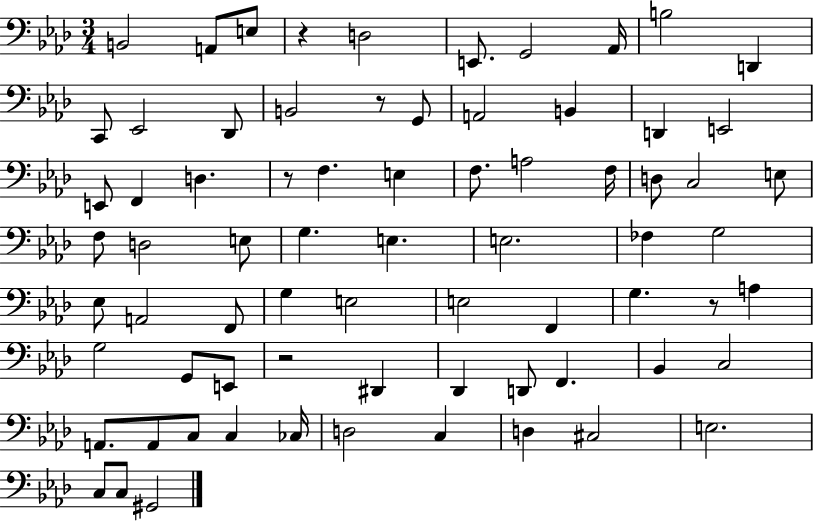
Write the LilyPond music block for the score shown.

{
  \clef bass
  \numericTimeSignature
  \time 3/4
  \key aes \major
  b,2 a,8 e8 | r4 d2 | e,8. g,2 aes,16 | b2 d,4 | \break c,8 ees,2 des,8 | b,2 r8 g,8 | a,2 b,4 | d,4 e,2 | \break e,8 f,4 d4. | r8 f4. e4 | f8. a2 f16 | d8 c2 e8 | \break f8 d2 e8 | g4. e4. | e2. | fes4 g2 | \break ees8 a,2 f,8 | g4 e2 | e2 f,4 | g4. r8 a4 | \break g2 g,8 e,8 | r2 dis,4 | des,4 d,8 f,4. | bes,4 c2 | \break a,8. a,8 c8 c4 ces16 | d2 c4 | d4 cis2 | e2. | \break c8 c8 gis,2 | \bar "|."
}